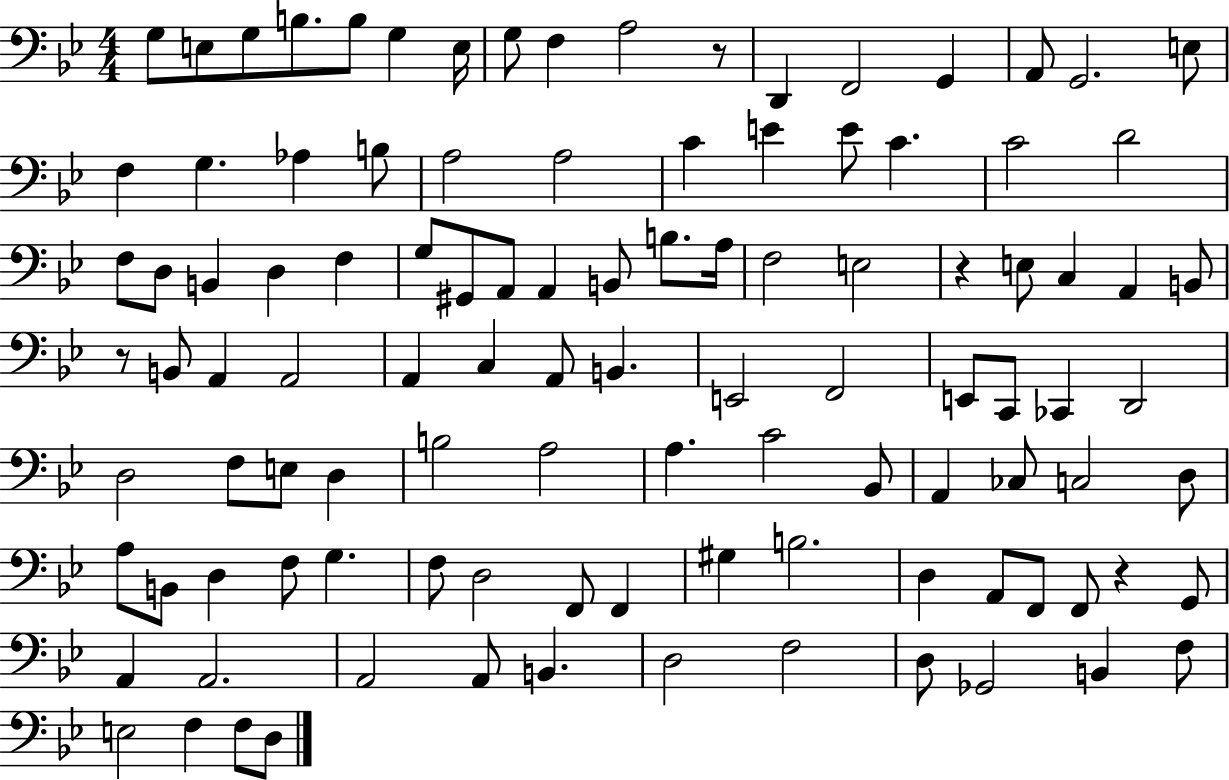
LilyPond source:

{
  \clef bass
  \numericTimeSignature
  \time 4/4
  \key bes \major
  g8 e8 g8 b8. b8 g4 e16 | g8 f4 a2 r8 | d,4 f,2 g,4 | a,8 g,2. e8 | \break f4 g4. aes4 b8 | a2 a2 | c'4 e'4 e'8 c'4. | c'2 d'2 | \break f8 d8 b,4 d4 f4 | g8 gis,8 a,8 a,4 b,8 b8. a16 | f2 e2 | r4 e8 c4 a,4 b,8 | \break r8 b,8 a,4 a,2 | a,4 c4 a,8 b,4. | e,2 f,2 | e,8 c,8 ces,4 d,2 | \break d2 f8 e8 d4 | b2 a2 | a4. c'2 bes,8 | a,4 ces8 c2 d8 | \break a8 b,8 d4 f8 g4. | f8 d2 f,8 f,4 | gis4 b2. | d4 a,8 f,8 f,8 r4 g,8 | \break a,4 a,2. | a,2 a,8 b,4. | d2 f2 | d8 ges,2 b,4 f8 | \break e2 f4 f8 d8 | \bar "|."
}